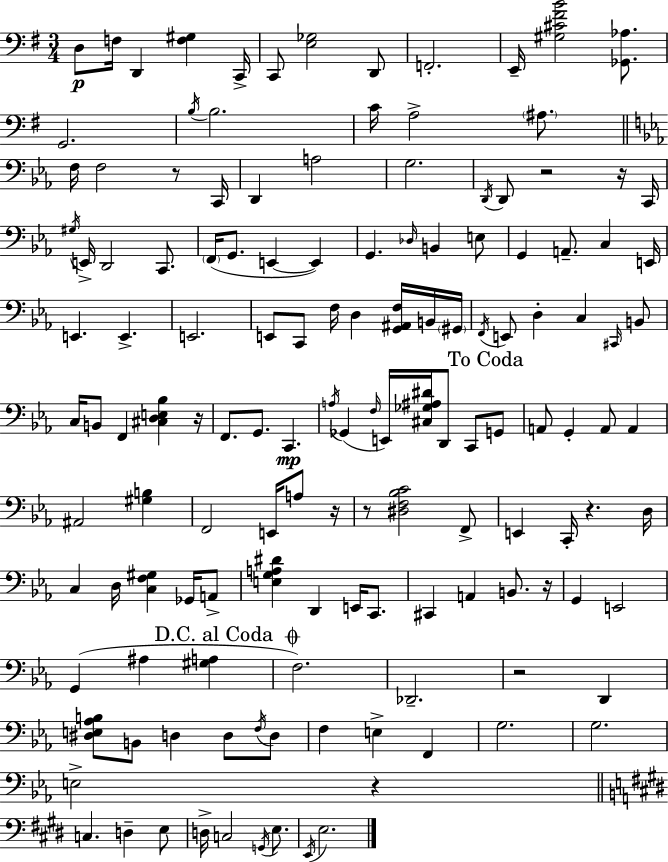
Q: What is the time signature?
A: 3/4